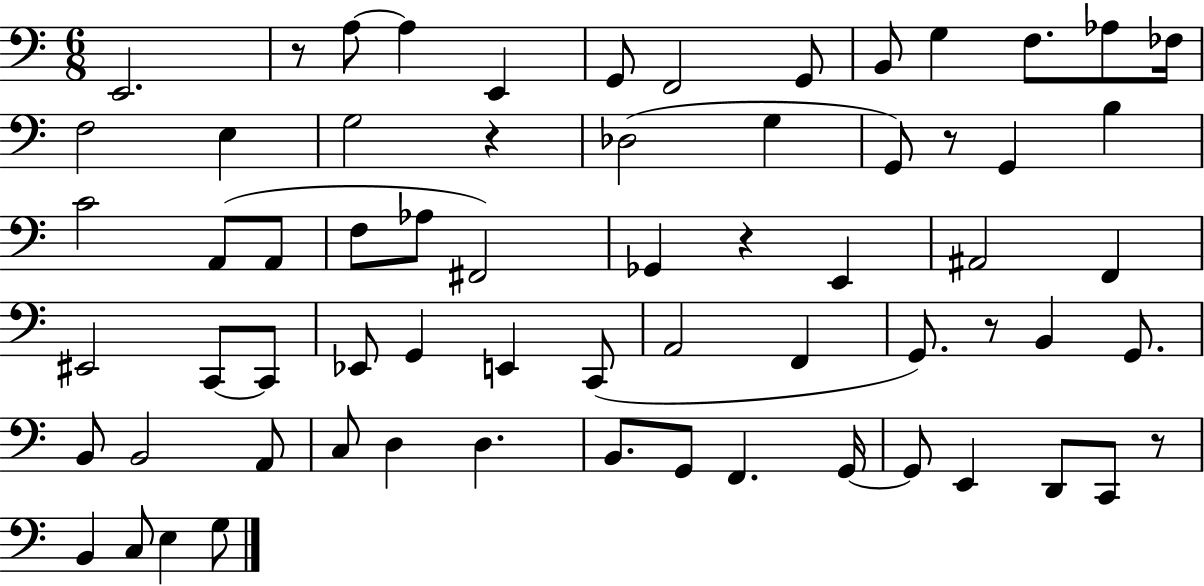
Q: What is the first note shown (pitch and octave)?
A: E2